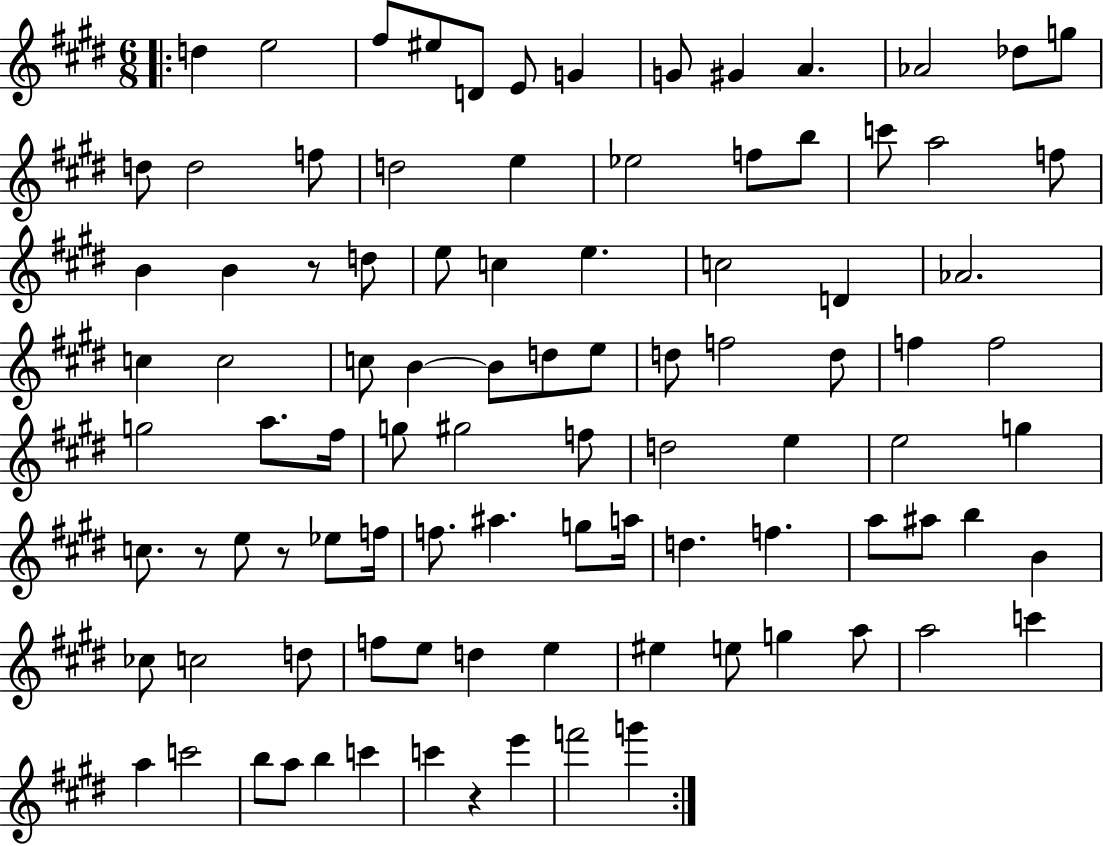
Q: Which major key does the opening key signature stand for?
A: E major